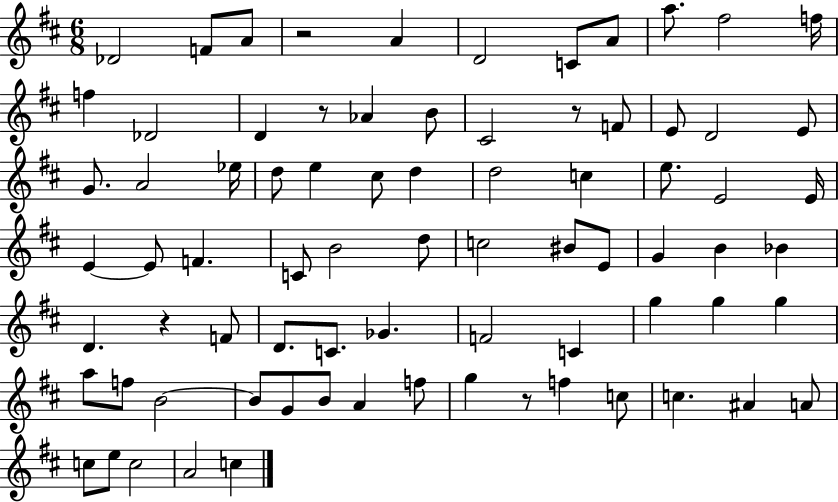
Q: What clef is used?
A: treble